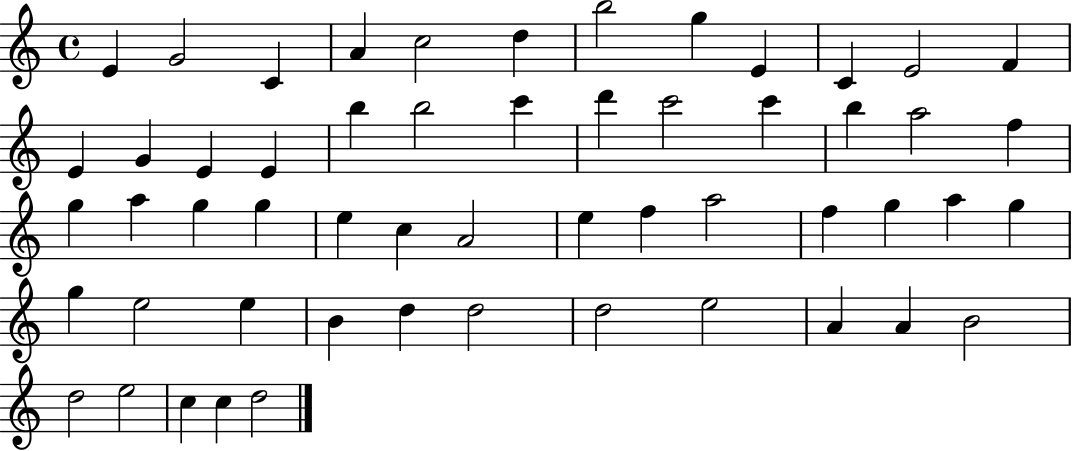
X:1
T:
M:C
L:1/8
K:C
E2 G4 C2 | A2 c4 d2 | b4 g2 E2 | C2 E4 F2 |
E2 G2 E2 E2 | b2 b4 c'2 | d'2 c'4 c'2 | b2 a4 f2 |
g2 a2 g2 g2 | e2 c2 A4 | e2 f2 a4 | f2 g2 a2 g2 |
g2 e4 e2 | B2 d2 d4 | d4 e4 | A2 A2 B4 |
d4 e4 | c2 c2 d4 |]